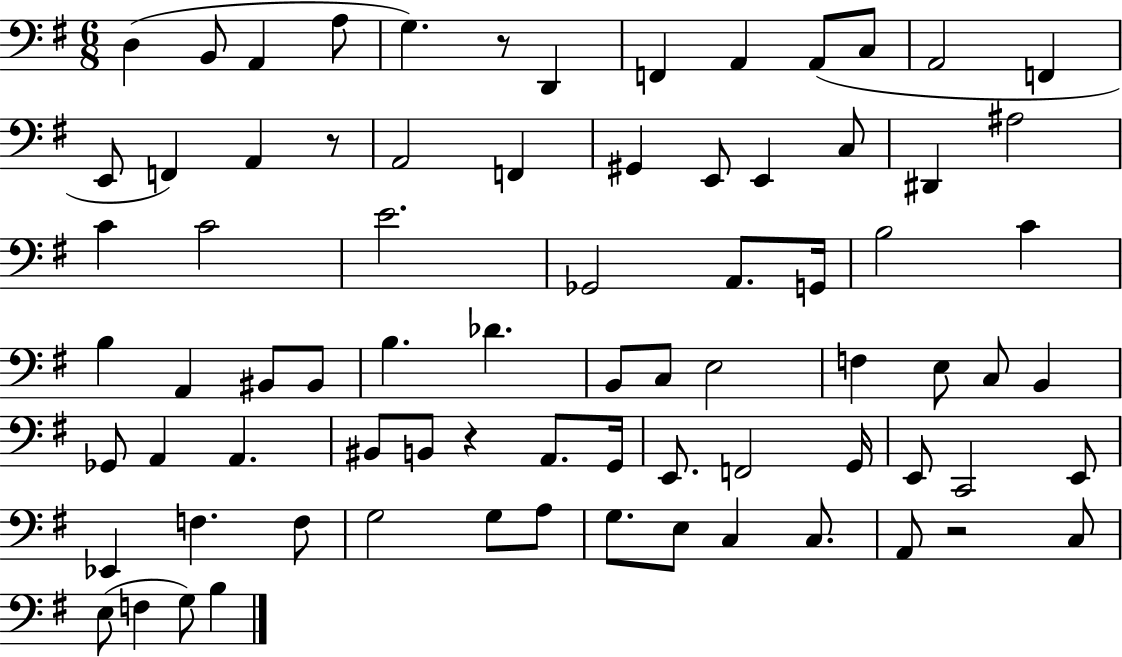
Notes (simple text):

D3/q B2/e A2/q A3/e G3/q. R/e D2/q F2/q A2/q A2/e C3/e A2/h F2/q E2/e F2/q A2/q R/e A2/h F2/q G#2/q E2/e E2/q C3/e D#2/q A#3/h C4/q C4/h E4/h. Gb2/h A2/e. G2/s B3/h C4/q B3/q A2/q B#2/e B#2/e B3/q. Db4/q. B2/e C3/e E3/h F3/q E3/e C3/e B2/q Gb2/e A2/q A2/q. B#2/e B2/e R/q A2/e. G2/s E2/e. F2/h G2/s E2/e C2/h E2/e Eb2/q F3/q. F3/e G3/h G3/e A3/e G3/e. E3/e C3/q C3/e. A2/e R/h C3/e E3/e F3/q G3/e B3/q